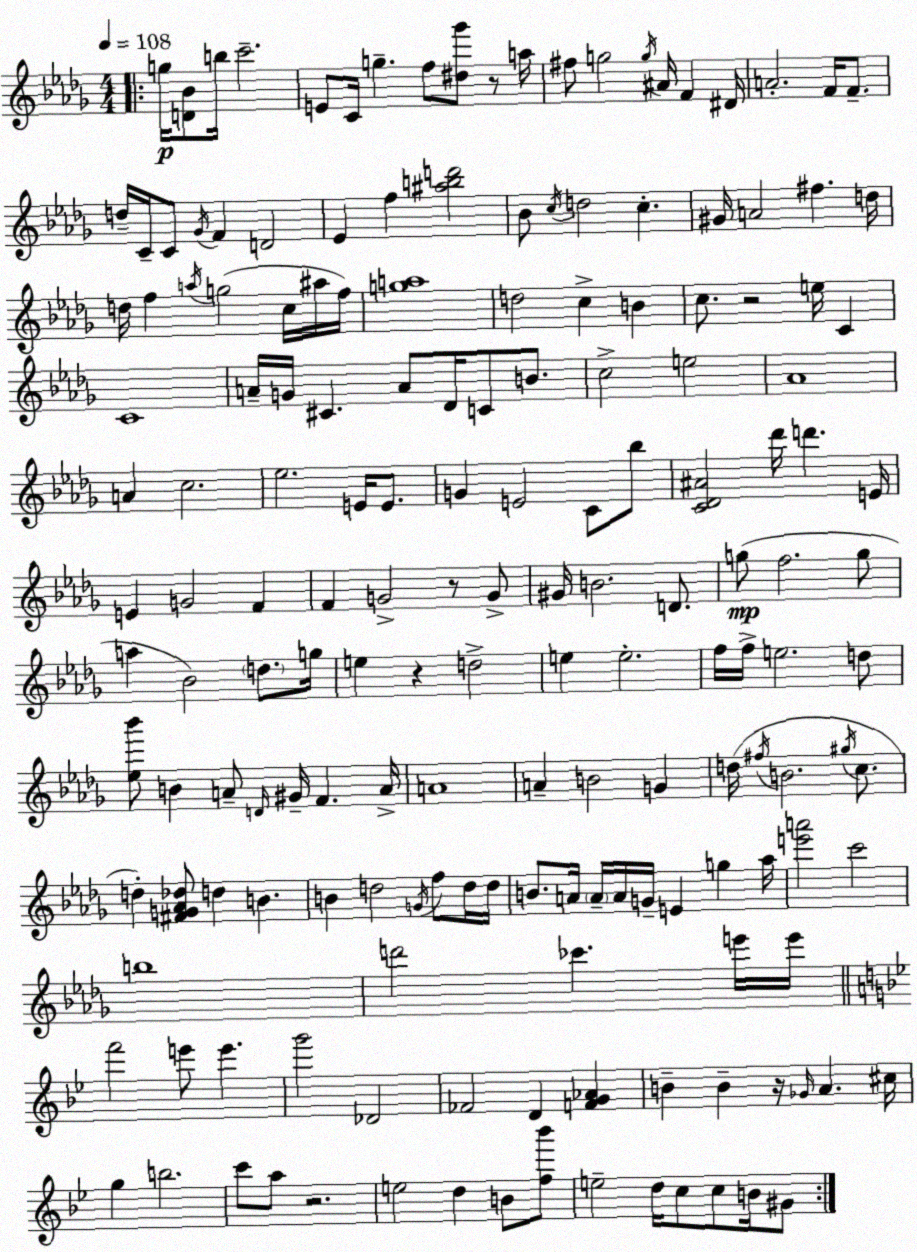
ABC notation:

X:1
T:
M:4/4
L:1/8
Q:1/4=108
K:Bbm
|: !p!=g/2 [=DB] =b/2 !tenuto!c'6 | =E C/2 !tenuto!=g3 f [^d_g'] z =a/2 | ^f =g4 {/=g/2} ^A/2 =F2 ^D/2 | .=A6 F/2 !tenuto!F3/2 |
!tenuto!=d/2 !tenuto!C/2 C {/G/2} F2 =D4 | E2 f2 [^a=b=d']4 | B {/c/2} =d4 .c3 | ^G/2 =A4 ^f3 =d/2 |
=d/2 f2 {/=a/2} (=g4 c/2 ^a/2 f/2) | [=g=a]8 | =d4 !accent!c2 =B2 | c3/2 z4 =e/2 C2 |
C8 | !tenuto!=A/2 =G/2 ^C3 =A D/2 =C =B3/2 | !accent!c4 =e4 | A8 |
=A2 c6 | e6 =E/2 =E3/2 | =G2 =E4 C b | [CD^A]4 d'/2 =d'3 =E/2 |
=E2 =G4 F2 | F2 !accent!=G4 z !accent!=G | ^G/2 =B6 =D3/2 | (!mp!=g f6 =g |
=a2 B4) =d3/2 =g/2 | =e2 z2 !accent!=d4 | =e2 .=e6 | f/2 !accent!f/2 =e6 =d |
[eb'] =B2 !tenuto!=A {=D/2} !tenuto!^G/2 F3 !accent!=A/2 | =A8 | !tenuto!=A2 =B4 =G2 | (=d/2 {/^f/2} =B6 {/^g/2} c3/2 |
.=d2) [^F=GA_d] =d2 =B3 | =B2 =d4 {/=G/2} f =d/2 =d/2 | =B3/2 =A/2 !tenuto!=A/2 =A/2 !tenuto!=G/2 =E2 =g2 _a/2 | [=e'=a']4 c'4 |
=b8 | =d'4 _c'3 =e'/2 =e'/2 ||
K:Gm
f'4 =e' =e'3 | g'4 _D4 | _F4 D2 [=FG_A]2 | !tenuto!=B2 !tenuto!=B2 z/2 {_G/2} A3 ^c/2 |
g2 =b6 | c' a z6 | =e4 d2 =B [f_b'] | !tenuto!=e4 d/2 c c =B/2 ^G :|